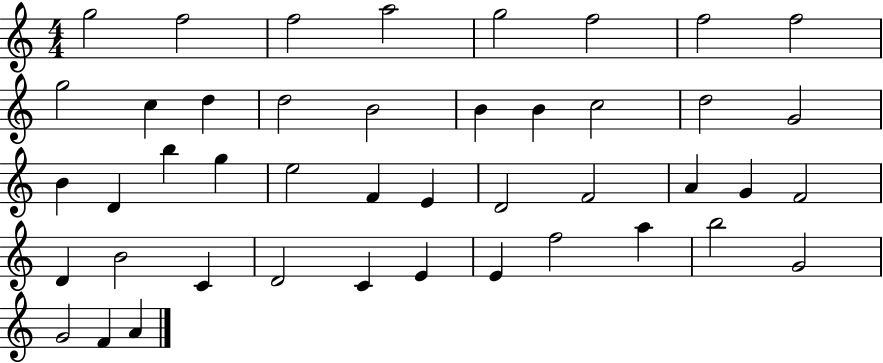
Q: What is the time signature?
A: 4/4